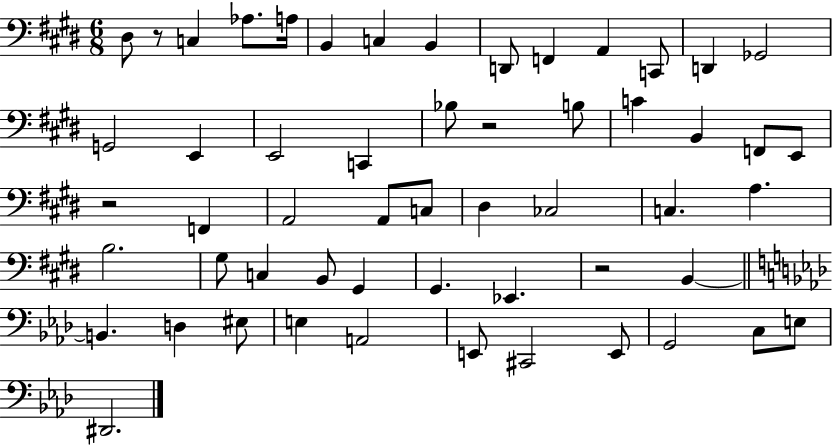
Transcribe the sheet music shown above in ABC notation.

X:1
T:
M:6/8
L:1/8
K:E clef=bass
D, z =C,2 _A,3/2 =A,/2 | B,,2 =C,2 B,,2 | =D,, =F,,2 A,,2 =C,, | =D,,2 _G,,4 |
=G,,4 E,,2 | E,,4 =C,,2 | _B, z4 =B, | =C2 B,,2 =F,, E,, |
z4 =F,,2 | A,,4 A,, =C, | D,2 _C,4 | =C,3 A,3 |
B,6 | G, =C,2 B,, G,,2 | G,,3 _E,,3 | z4 B,,2- ||
K:Ab clef=bass
=B,,3 =D,2 ^E, | =E,2 =A,,4 | =E,, ^C,,4 =E,, | G,,4 C, =E, |
^D,,6 |]